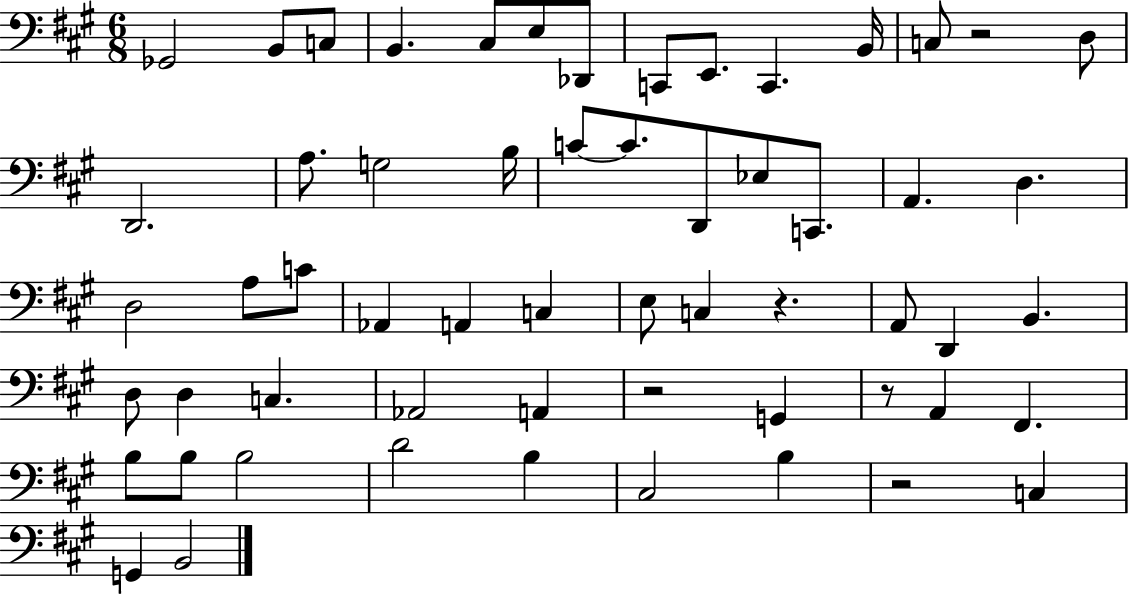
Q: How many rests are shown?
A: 5